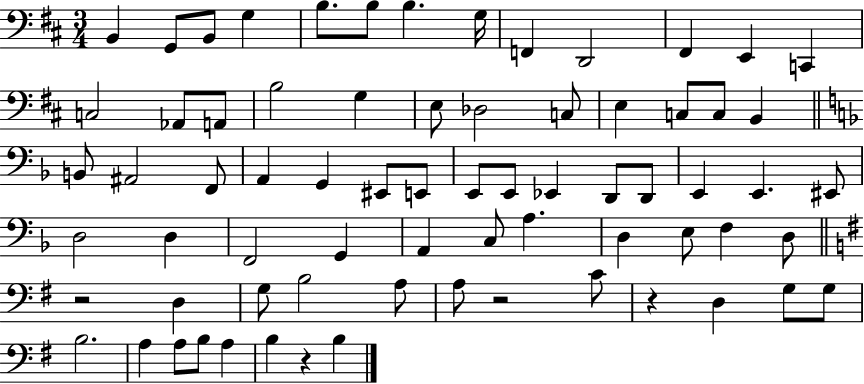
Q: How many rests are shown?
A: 4